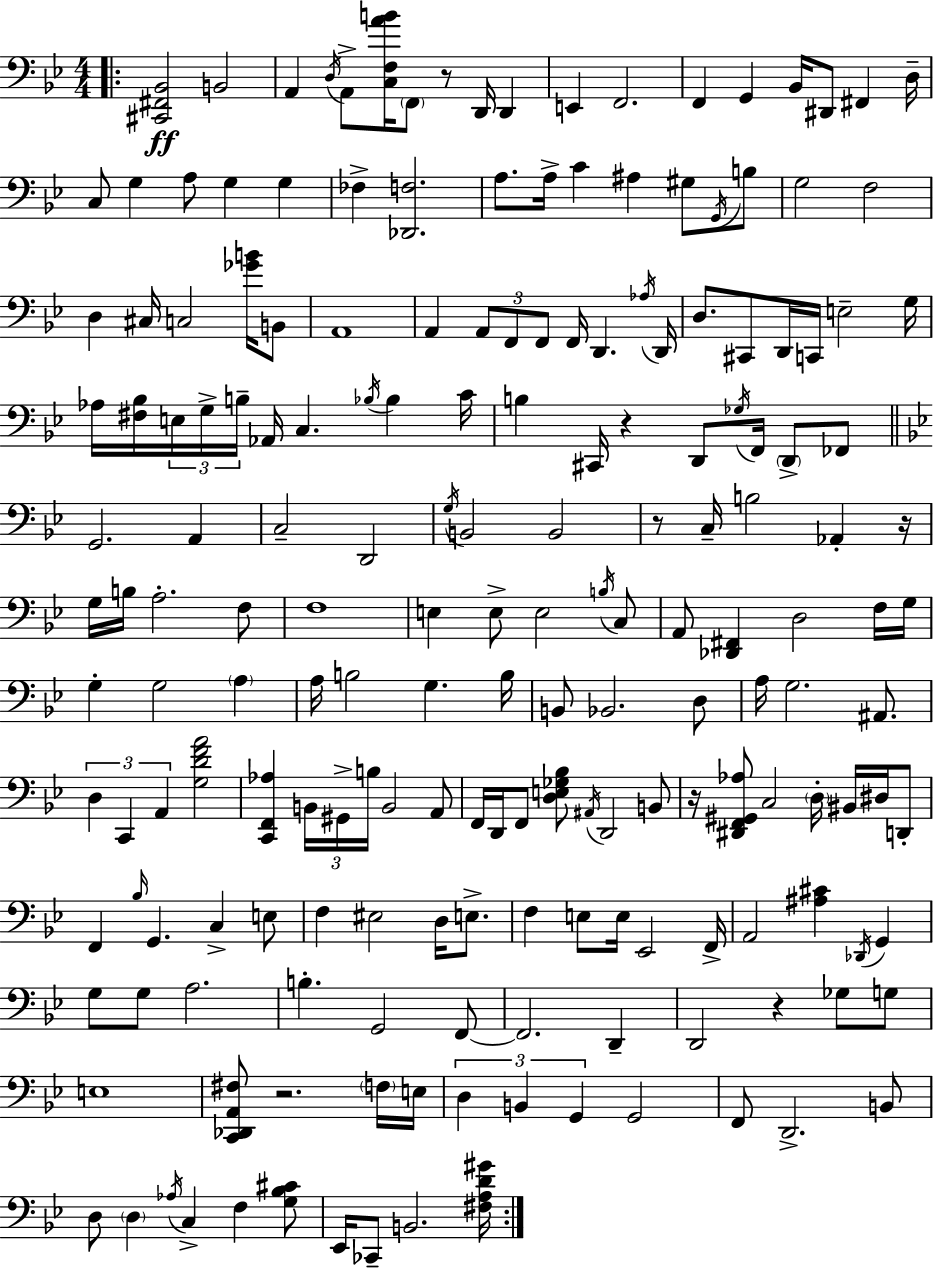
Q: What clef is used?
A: bass